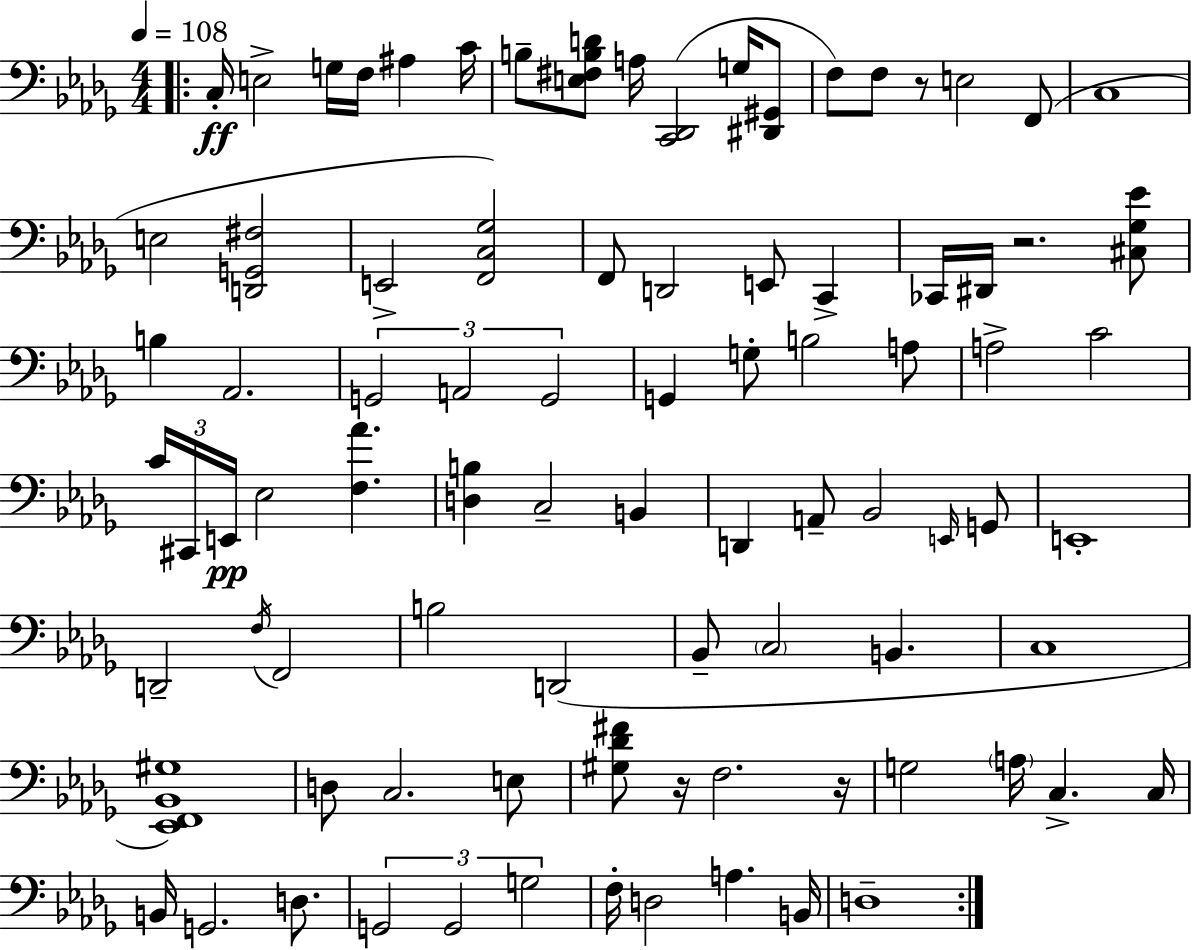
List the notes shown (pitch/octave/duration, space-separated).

C3/s E3/h G3/s F3/s A#3/q C4/s B3/e [E3,F#3,B3,D4]/e A3/s [C2,Db2]/h G3/s [D#2,G#2]/e F3/e F3/e R/e E3/h F2/e C3/w E3/h [D2,G2,F#3]/h E2/h [F2,C3,Gb3]/h F2/e D2/h E2/e C2/q Cb2/s D#2/s R/h. [C#3,Gb3,Eb4]/e B3/q Ab2/h. 3(G2/h A2/h G2/h) G2/q G3/e B3/h A3/e A3/h C4/h 3(C4/s C#2/s E2/s) Eb3/h [F3,Ab4]/q. [D3,B3]/q C3/h B2/q D2/q A2/e Bb2/h {E2/s} G2/e E2/w D2/h {F3/s} F2/h B3/h D2/h Bb2/e C3/h B2/q. C3/w [Eb2,F2,Bb2,G#3]/w D3/e C3/h. E3/e [G#3,Db4,F#4]/e R/s F3/h. R/s G3/h A3/s C3/q. C3/s B2/s G2/h. D3/e. 3(G2/h G2/h G3/h) F3/s D3/h A3/q. B2/s D3/w